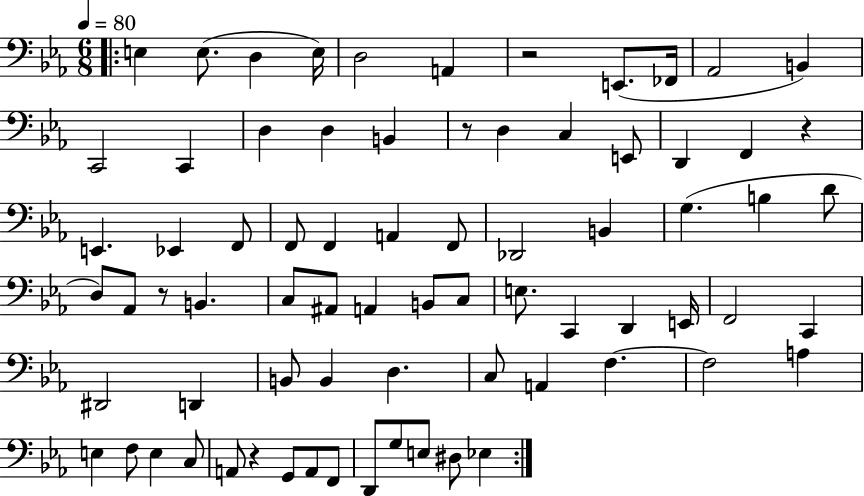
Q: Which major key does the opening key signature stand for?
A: Eb major